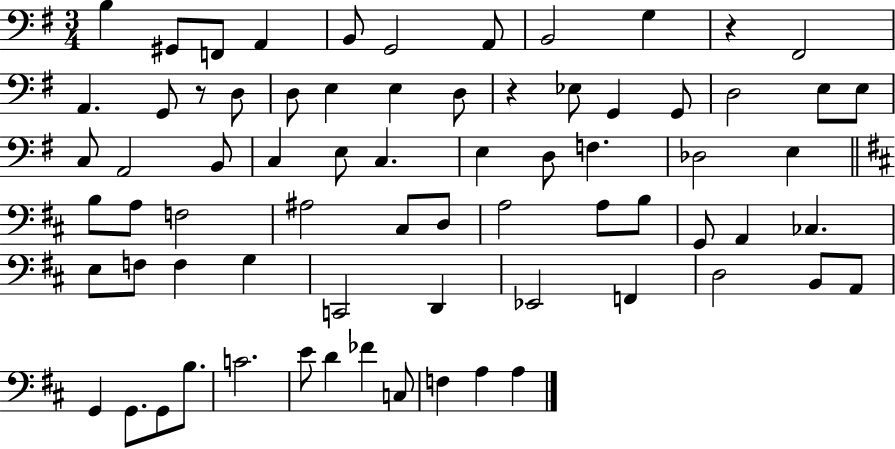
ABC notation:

X:1
T:
M:3/4
L:1/8
K:G clef=bass
B,2 ^G,, =F,, A,,2 | B,, G,,4 A,, | B,,4 G,2 | z2 F,,4 |
A,,3 G,, z D, | D, E,2 E,2 D, | z2 _E, G,,2 G,, | D,4 E, E, |
C, A,,4 B,, | C,2 E, C,3 | E,2 D, =F,3 | _D,4 E,2 ||
K:D clef=bass
B, A, =F,4 | ^A,4 C, D, | A,4 A, B, | G,, A,,2 _C,3 |
E, =F, =F,2 G,2 | =C,,4 D,,2 | _E,,4 =F,,2 | D,4 B,, A,, |
G,,2 G,,3/2 G,, B,3/2 | =C6 | E D2 _F2 =C, | =F,2 A,2 A,2 |]